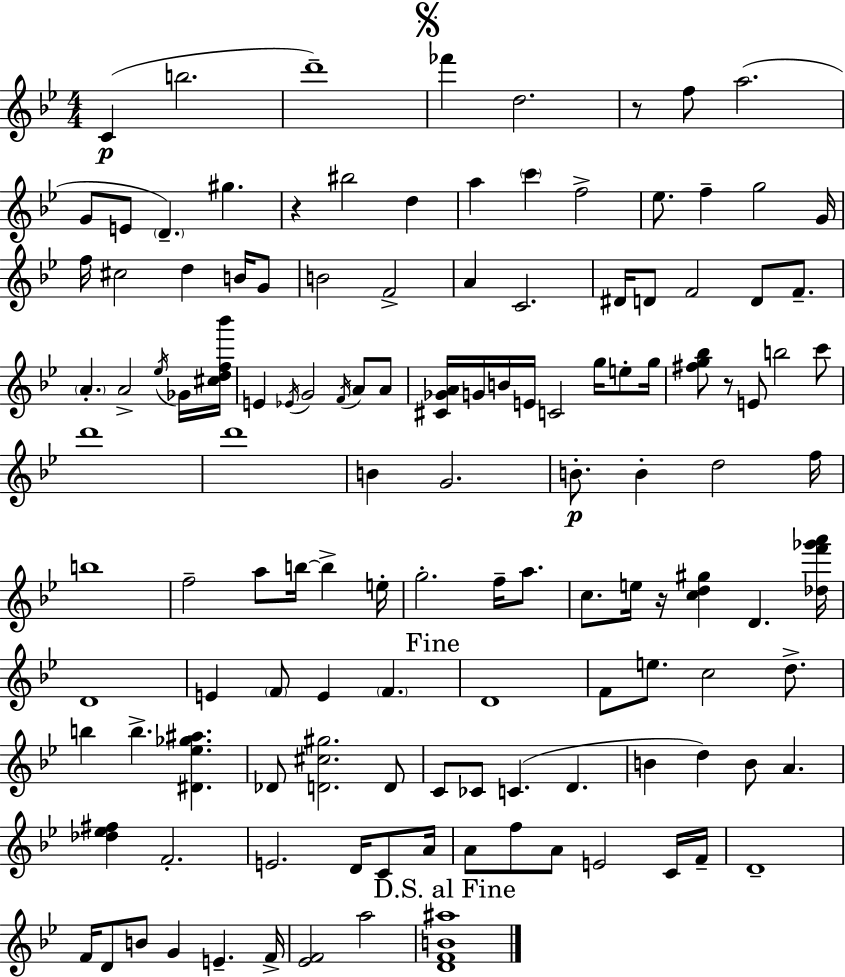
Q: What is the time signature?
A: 4/4